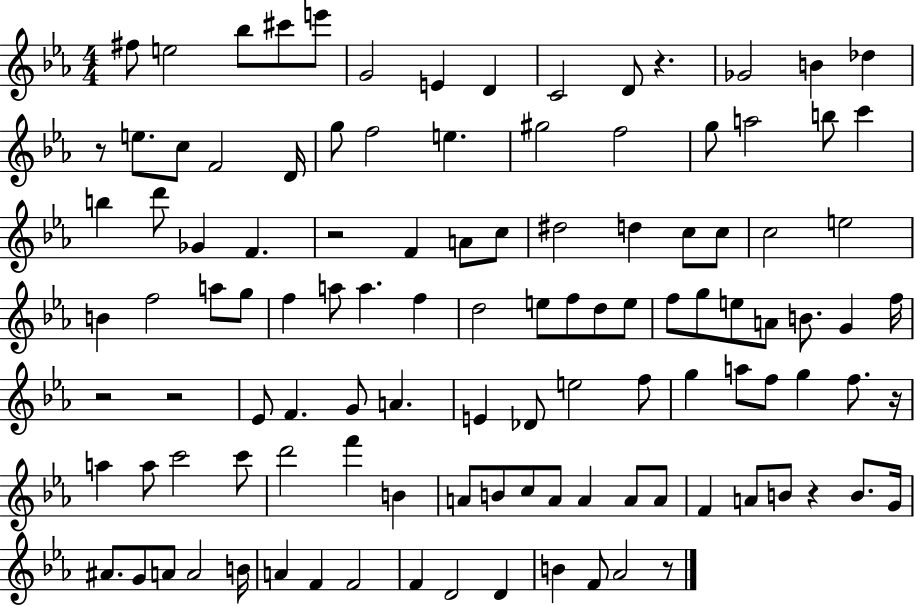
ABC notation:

X:1
T:
M:4/4
L:1/8
K:Eb
^f =e4 b ^c' =e' | G4 =E2 D2 | C4 D z3 | _G4 =B2 _d2 |
z =e3/2 c F4 D/2 | g f4 =e3 | ^g4 f4 | g =a4 =b c'2 |
=b2 d' _G2 F3 | z4 F2 =A c | ^d4 =d2 c c | c4 =e4 |
=B2 f4 =a g | f2 =a =a3 f2 | d4 =e f d =e | f g =e =A =B3/2 G2 f/2 |
z4 z4 | E F3 G =A3 | =E2 _D =e4 f | g2 =a f g2 f3/2 z/2 |
=a2 =a c'4 c' | d'4 f'2 =B2 | =A =B c =A =A2 =A =A | F2 =A =B z2 =B3/2 G/2 |
^A3/2 G =A =A4 =B/2 | =A2 F2 F4 | F2 D4 D2 | =B2 F A4 z |]